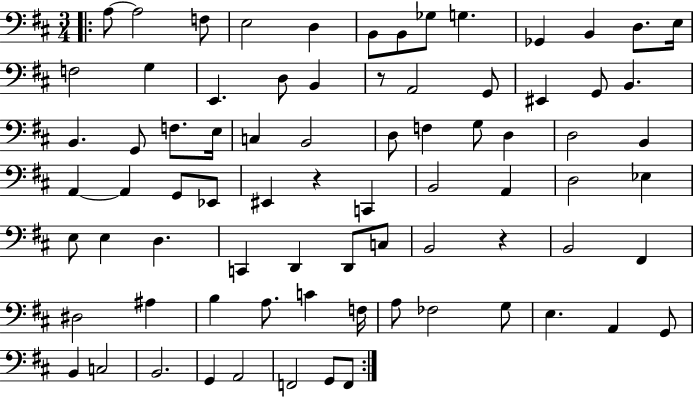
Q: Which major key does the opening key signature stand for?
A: D major